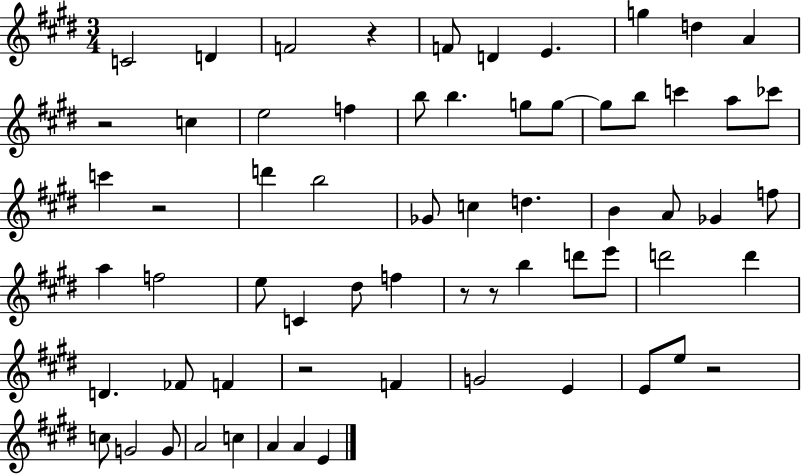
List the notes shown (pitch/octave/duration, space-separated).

C4/h D4/q F4/h R/q F4/e D4/q E4/q. G5/q D5/q A4/q R/h C5/q E5/h F5/q B5/e B5/q. G5/e G5/e G5/e B5/e C6/q A5/e Cb6/e C6/q R/h D6/q B5/h Gb4/e C5/q D5/q. B4/q A4/e Gb4/q F5/e A5/q F5/h E5/e C4/q D#5/e F5/q R/e R/e B5/q D6/e E6/e D6/h D6/q D4/q. Fb4/e F4/q R/h F4/q G4/h E4/q E4/e E5/e R/h C5/e G4/h G4/e A4/h C5/q A4/q A4/q E4/q